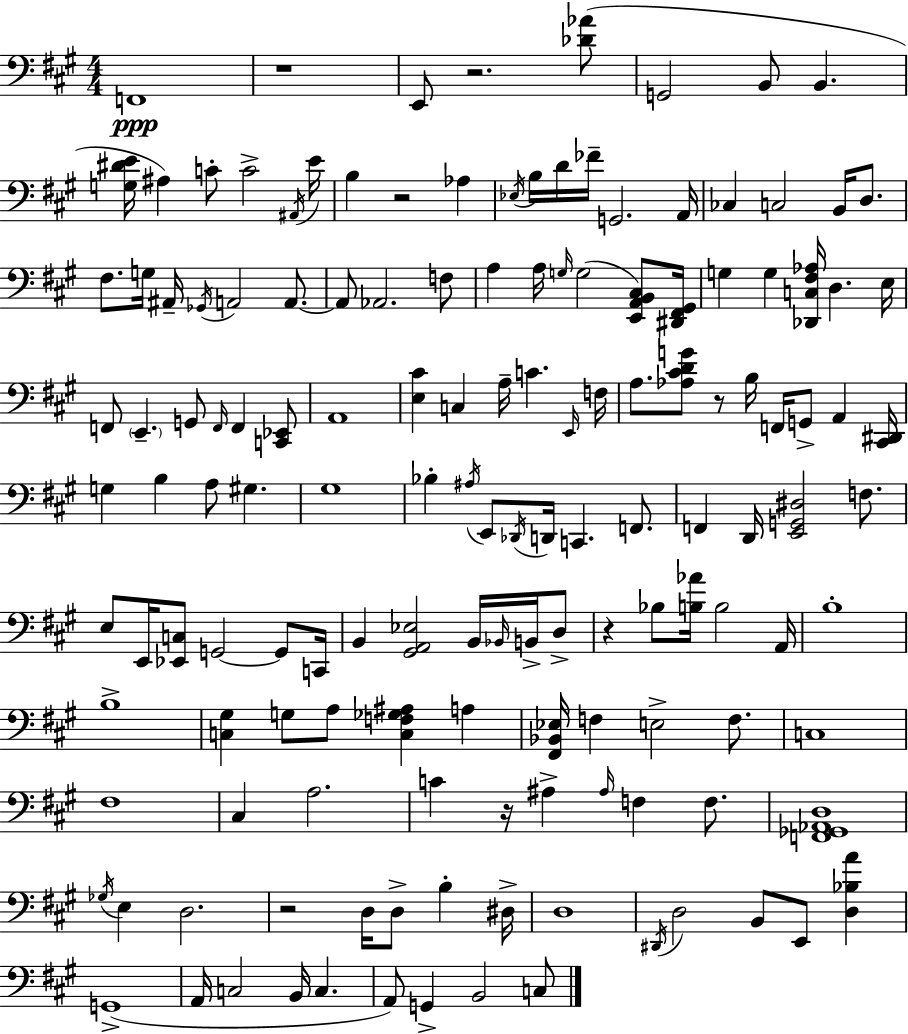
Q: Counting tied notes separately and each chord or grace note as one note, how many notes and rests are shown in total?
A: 146